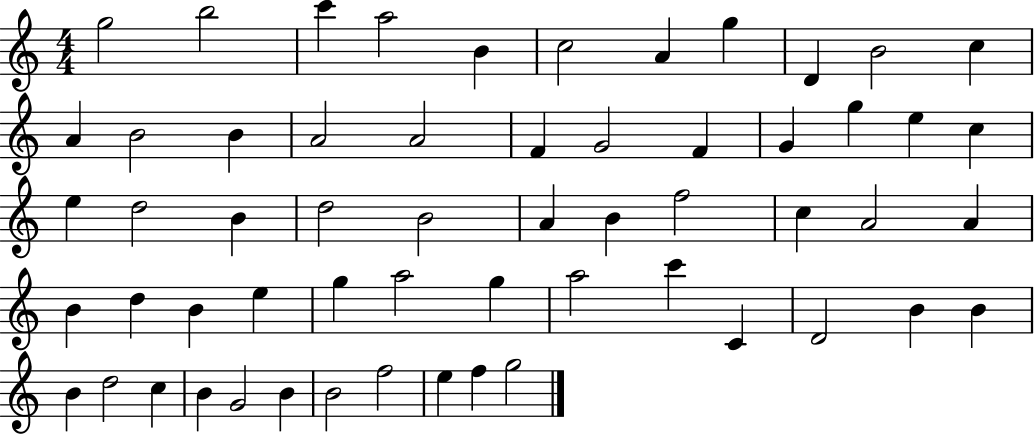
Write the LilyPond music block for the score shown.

{
  \clef treble
  \numericTimeSignature
  \time 4/4
  \key c \major
  g''2 b''2 | c'''4 a''2 b'4 | c''2 a'4 g''4 | d'4 b'2 c''4 | \break a'4 b'2 b'4 | a'2 a'2 | f'4 g'2 f'4 | g'4 g''4 e''4 c''4 | \break e''4 d''2 b'4 | d''2 b'2 | a'4 b'4 f''2 | c''4 a'2 a'4 | \break b'4 d''4 b'4 e''4 | g''4 a''2 g''4 | a''2 c'''4 c'4 | d'2 b'4 b'4 | \break b'4 d''2 c''4 | b'4 g'2 b'4 | b'2 f''2 | e''4 f''4 g''2 | \break \bar "|."
}